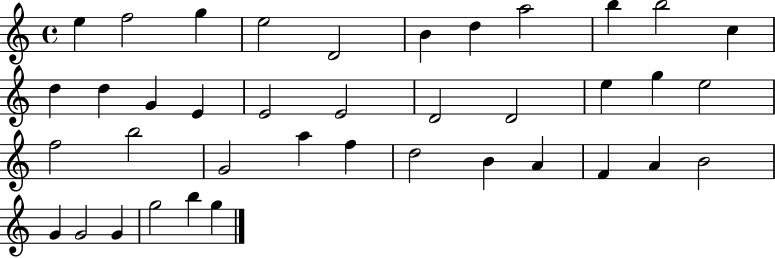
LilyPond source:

{
  \clef treble
  \time 4/4
  \defaultTimeSignature
  \key c \major
  e''4 f''2 g''4 | e''2 d'2 | b'4 d''4 a''2 | b''4 b''2 c''4 | \break d''4 d''4 g'4 e'4 | e'2 e'2 | d'2 d'2 | e''4 g''4 e''2 | \break f''2 b''2 | g'2 a''4 f''4 | d''2 b'4 a'4 | f'4 a'4 b'2 | \break g'4 g'2 g'4 | g''2 b''4 g''4 | \bar "|."
}